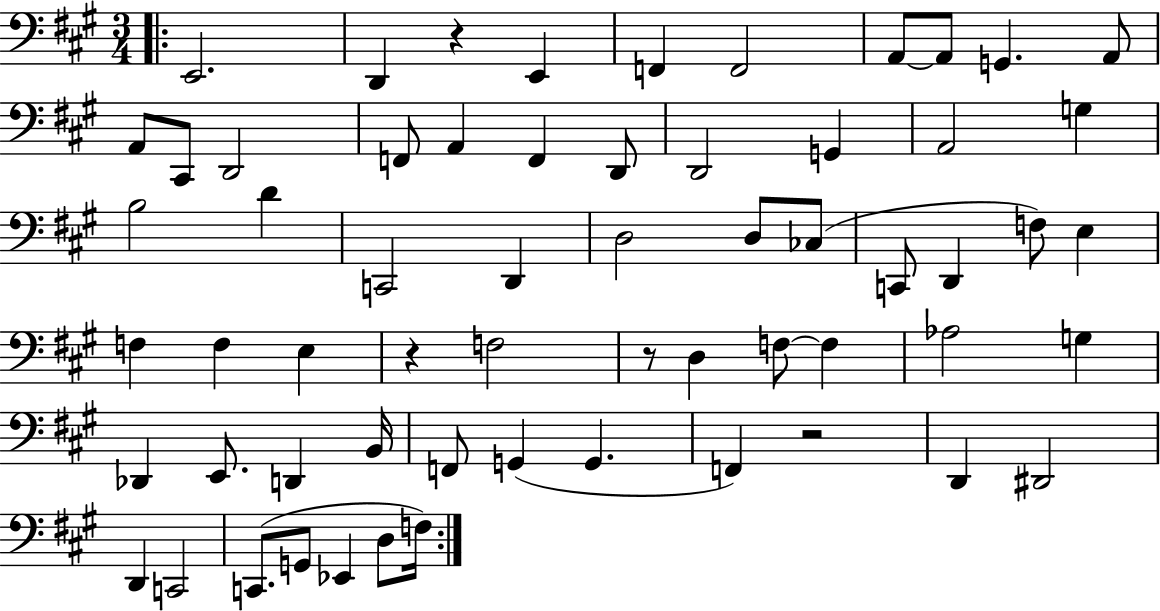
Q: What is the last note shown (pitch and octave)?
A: F3